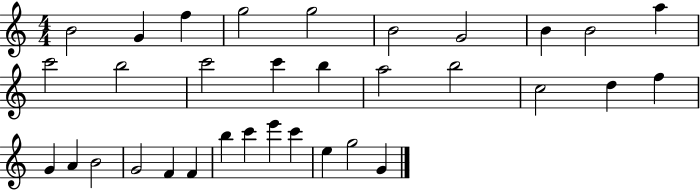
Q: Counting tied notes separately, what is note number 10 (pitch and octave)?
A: A5